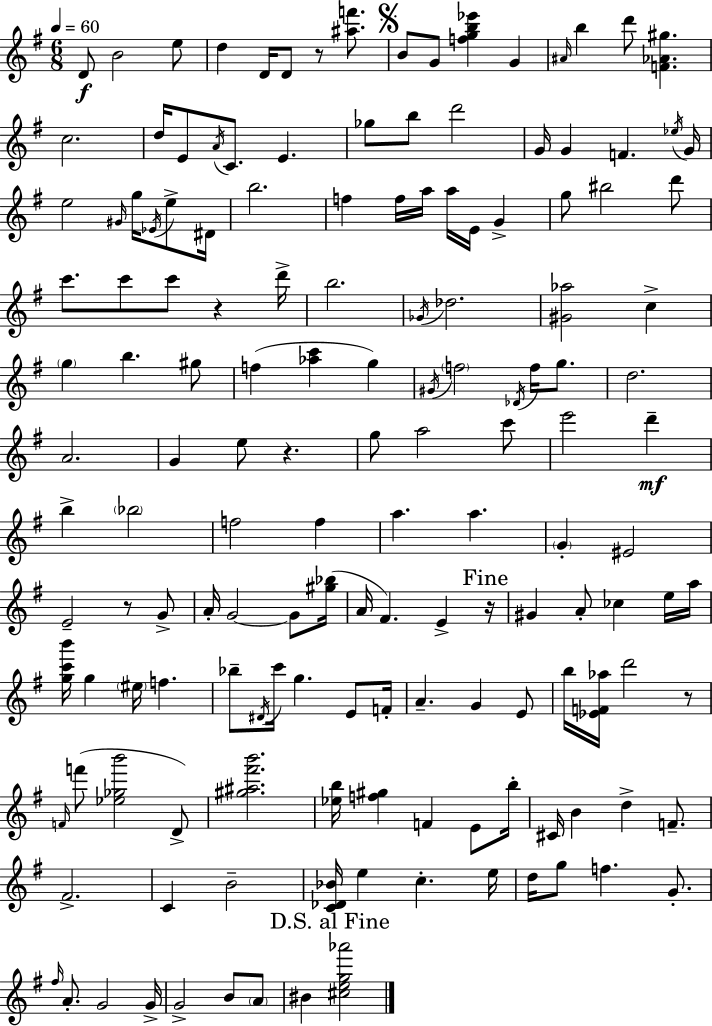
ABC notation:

X:1
T:
M:6/8
L:1/8
Q:1/4=60
K:Em
!f!D B4 e | d2 D/2 D z [^a=f']3/2 !segno!| B G [=fgb_e']2 G2 | {^A/2} b2 d' [=F_A^g]3 |
c6 | d/2 E {/A/2} C3/2 E3 | _g b d'4 | G/2 G2 =F3 {/_e/2} G/2 |
e4 {^G/2} =g/2 {/_E/2} !accent!=e ^D/2 | b6 | =f2 =f/2 a/2 a/2 E/2 !accent!G2 | g ^b4 d' |
c'3/2 c' c' z2 !accent!d'/2 | b6 | {/_G/2} _d6 | [^G_a]4 !accent!c2 |
g2 b3 ^g | (=f2 [_ac']2 g2) | {/^G/2} =f4 {/_D/2} =f/2 =g3/2 | d6 |
A6 | G2 e z3 | g a4 c' | e'4 !mf!!tenuto!d'2 |
!accent!b2 _b4 | =f4 =f2 | a3 a3 | .G2 ^E4 |
!tenuto!E4 z !accent!G | .A/2 G4- G ([^g_b]/2 | A/2 F3) !accent!E2 z/2 "^Fine"| ^G2 .A _c2 e/2 a/2 |
[gc'b']/2 g2 ^e/2 =f3 | !tenuto!_b {/^D/2} c'/2 g3 E .=F/2 | !tenuto!A3 G2 E | b/2 [_E=F_a]/2 d'4 z |
{=F/2} (=f' [_e_gb']4 !accent!D) | [^g^af'b']6 | [_eb]/2 [=f^g]2 =F2 =E .b/2 | ^C/2 B2 !accent!d2 !tenuto!=F3/2 |
!accent!F6 | C2 !tenuto!B4 | [C_D_B]/2 e2 .c3 e/2 | d/2 g =f3 .G3/2 |
{f/2} .A3/2 G4 !accent!G/2 | !accent!G4 B A | ^B2 [^ceg_a']4 "^D.S. al Fine"|]